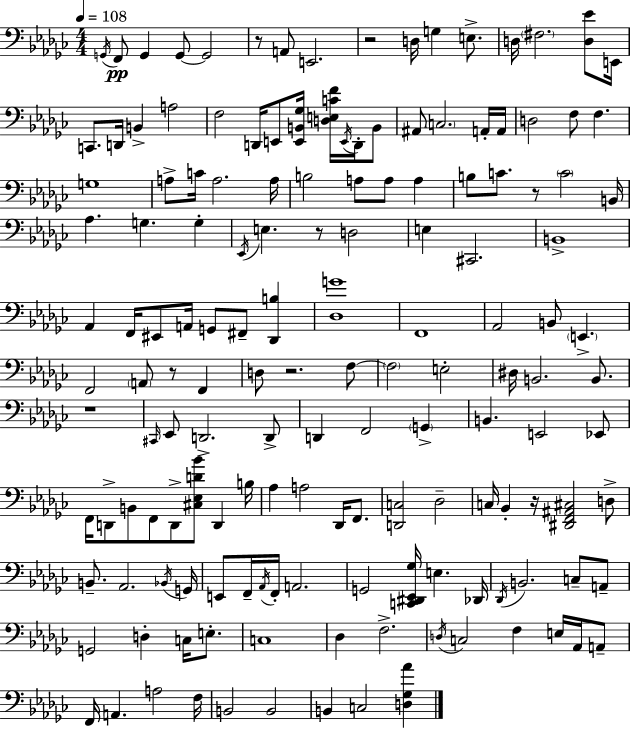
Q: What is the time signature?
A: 4/4